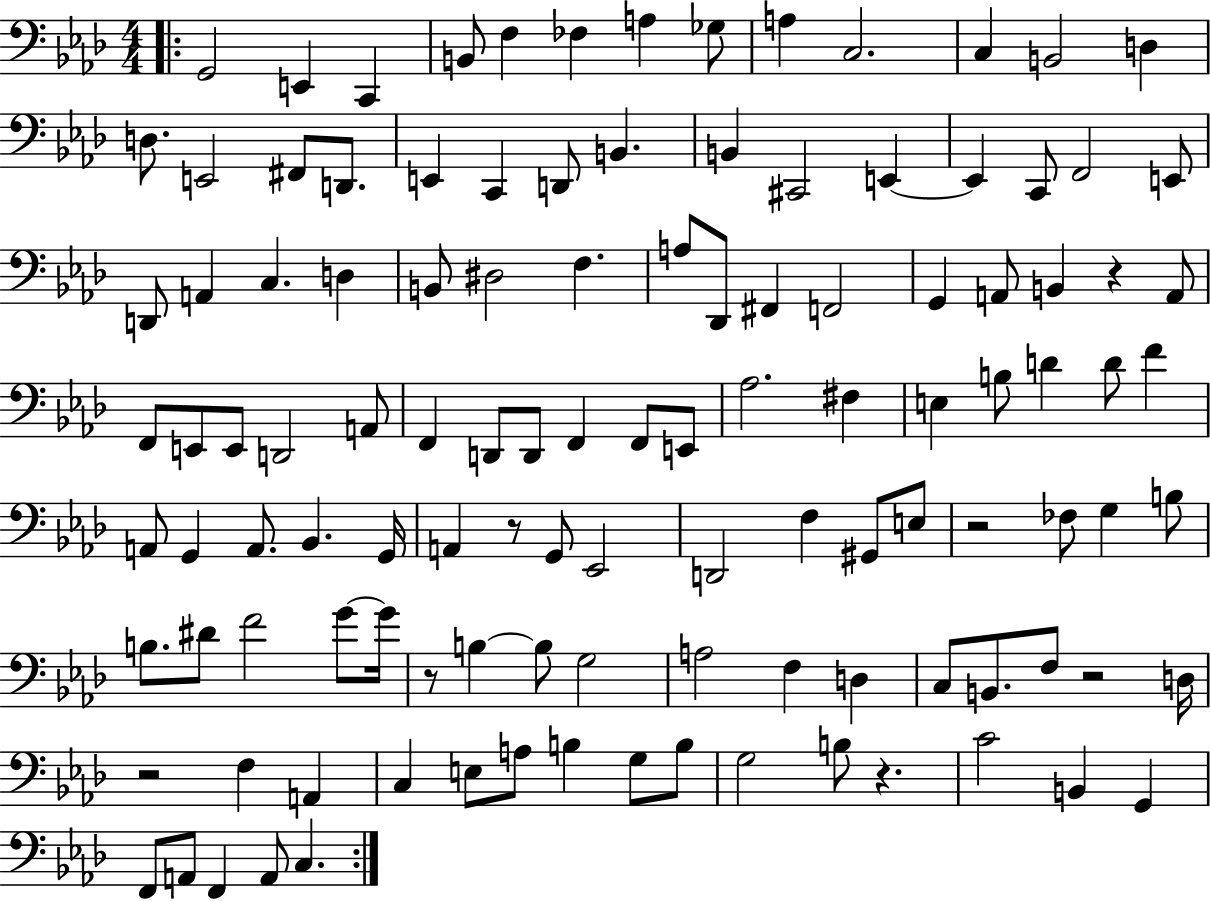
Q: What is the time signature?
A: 4/4